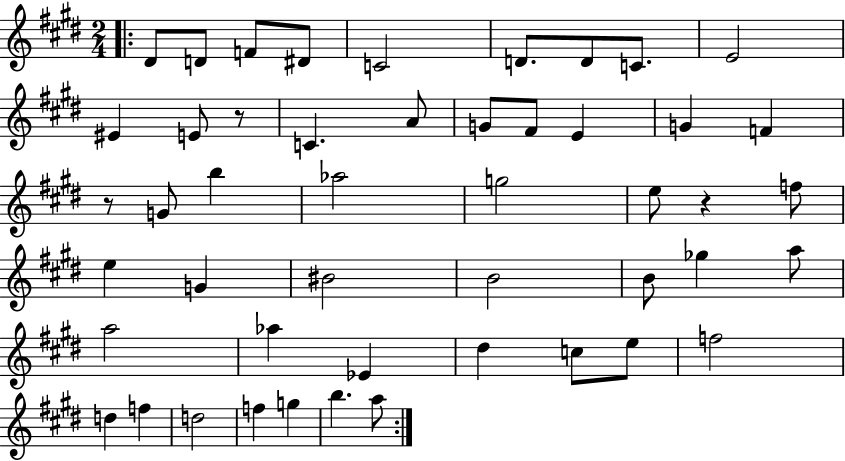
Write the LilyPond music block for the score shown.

{
  \clef treble
  \numericTimeSignature
  \time 2/4
  \key e \major
  \repeat volta 2 { \bar ".|:" dis'8 d'8 f'8 dis'8 | c'2 | d'8. d'8 c'8. | e'2 | \break eis'4 e'8 r8 | c'4. a'8 | g'8 fis'8 e'4 | g'4 f'4 | \break r8 g'8 b''4 | aes''2 | g''2 | e''8 r4 f''8 | \break e''4 g'4 | bis'2 | b'2 | b'8 ges''4 a''8 | \break a''2 | aes''4 ees'4 | dis''4 c''8 e''8 | f''2 | \break d''4 f''4 | d''2 | f''4 g''4 | b''4. a''8 | \break }
}